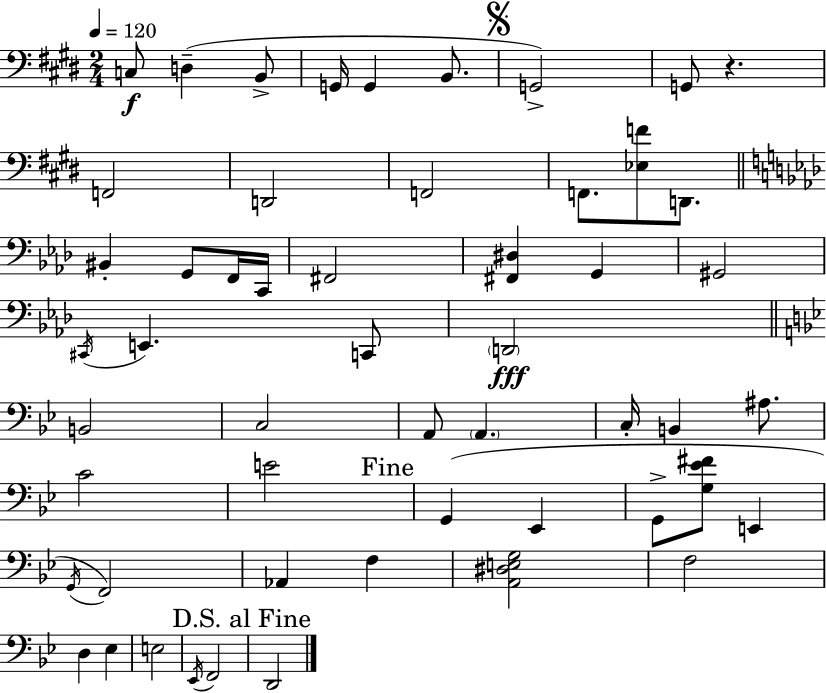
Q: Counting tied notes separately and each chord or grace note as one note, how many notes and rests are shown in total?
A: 53